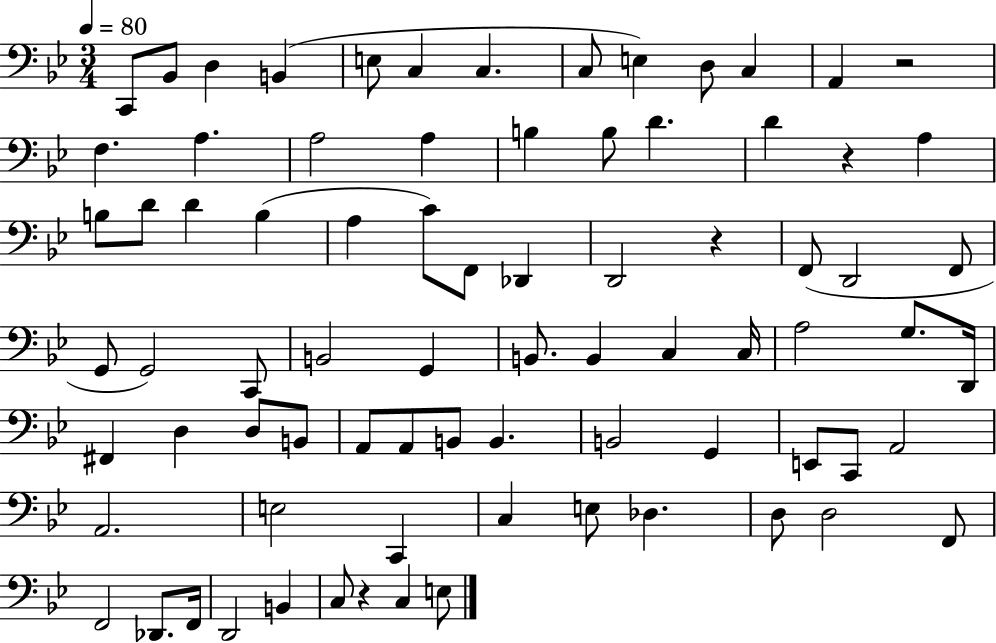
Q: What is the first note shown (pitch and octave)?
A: C2